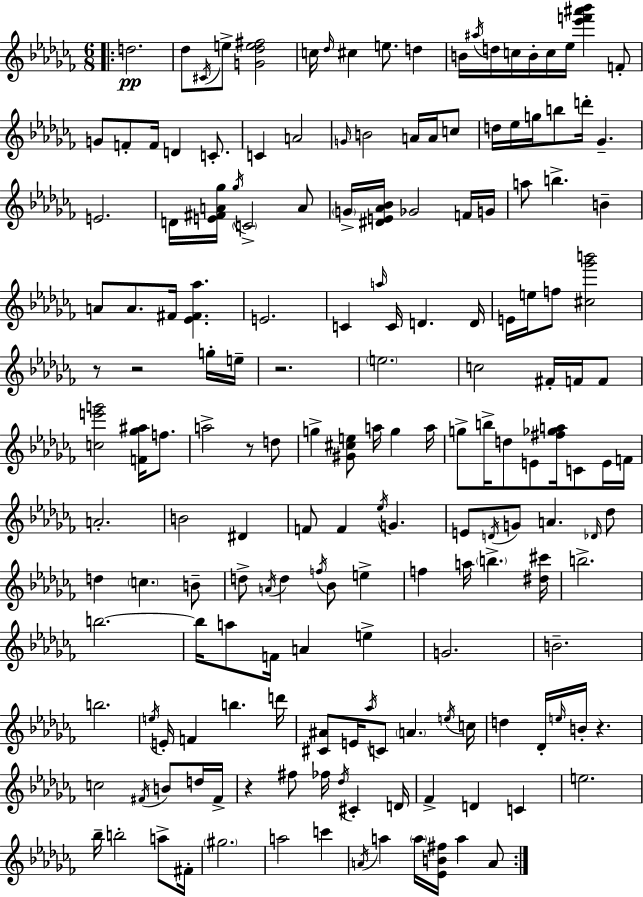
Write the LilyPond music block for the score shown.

{
  \clef treble
  \numericTimeSignature
  \time 6/8
  \key aes \minor
  \repeat volta 2 { \bar ".|:" d''2.\pp | des''8 \acciaccatura { cis'16 } e''8-> <g' des'' e'' fis''>2 | c''16 \grace { des''16 } cis''4 e''8. d''4 | b'16 \acciaccatura { ais''16 } d''16 c''16 b'16-. c''16 ees''16 <ees''' f''' ais''' bes'''>4 f'8-. | \break g'8 f'8-. f'16 d'4 c'8.-. | c'4 a'2 | \grace { g'16 } b'2 a'16 a'16 c''8 | d''16 ees''16 g''16 b''8 d'''16-. ges'4.-- | \break e'2. | d'16 <e' fis' a' ges''>16 \acciaccatura { ges''16 } \parenthesize c'2-> a'8 | \parenthesize g'16-> <dis' e' aes' bes'>16 ges'2 f'16 g'16 | a''8 b''4.-> b'4-- | \break a'8 a'8. fis'16 <ees' fis' aes''>4. | e'2. | c'4 \grace { a''16 } c'16 d'4. d'16 | e'16 e''16 f''8 <cis'' ges''' b'''>2 | \break r8 r2 g''16-. e''16-- | r2. | \parenthesize e''2. | c''2 fis'16-. f'16 f'8 | \break <c'' e''' g'''>2 <f' ges'' ais''>16 f''8. | a''2-> r8 d''8 | g''4-> <gis' cis'' e''>8 a''16 g''4 a''16 | g''8-> b''16-> d''8 e'8 <fis'' ges'' a''>16 c'8 e'16 f'16 | \break a'2.-. | b'2 dis'4 | f'8 f'4 \acciaccatura { ees''16 } g'4. | e'8 \acciaccatura { d'16 } g'8 a'4. \grace { des'16 } des''8 | \break d''4 \parenthesize c''4. b'8-- | d''8-> \acciaccatura { a'16 } d''4 \acciaccatura { f''16 } bes'8 e''4-> | f''4 a''16 \parenthesize b''4.-> <dis'' cis'''>16 | b''2.-> | \break b''2.~ | b''16 a''8 f'16 a'4 e''4-> | g'2. | b'2.-- | \break b''2. | \acciaccatura { e''16 } e'16-. f'4 b''4. d'''16 | <cis' ais'>8 e'16 \acciaccatura { aes''16 } c'8 \parenthesize a'4. \acciaccatura { e''16 } c''16 | d''4 des'16-. \grace { e''16 } b'16-. r4. | \break c''2 \acciaccatura { fis'16 } b'8 d''16 fis'16-> | r4 fis''8 fes''16 \acciaccatura { des''16 } cis'4-. d'16 | fes'4-> d'4 c'4 | e''2. | \break bes''16-- b''2-. a''8-> fis'16-. | \parenthesize gis''2. | a''2 c'''4 | \acciaccatura { a'16 } a''4 \parenthesize a''16 <ees' b' fis''>16 a''4 a'8 | \break }
}